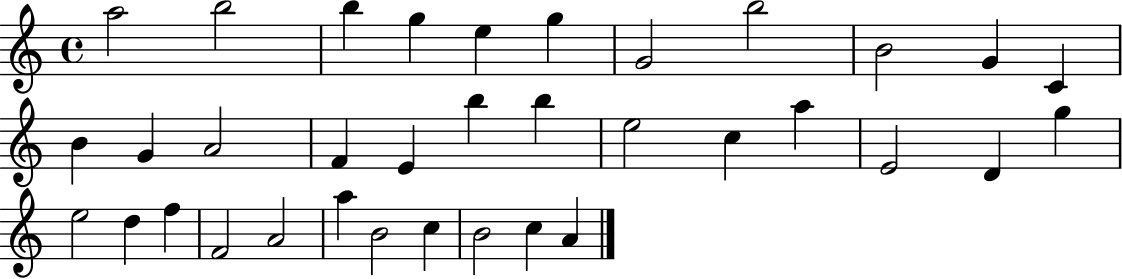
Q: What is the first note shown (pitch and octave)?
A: A5